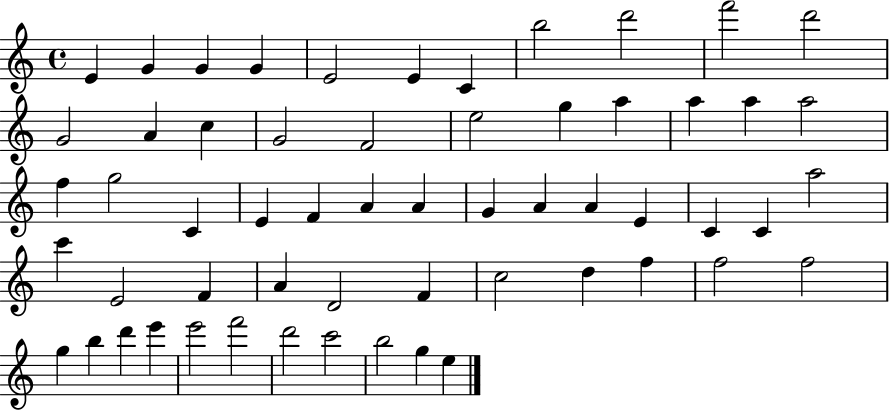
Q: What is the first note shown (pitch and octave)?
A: E4